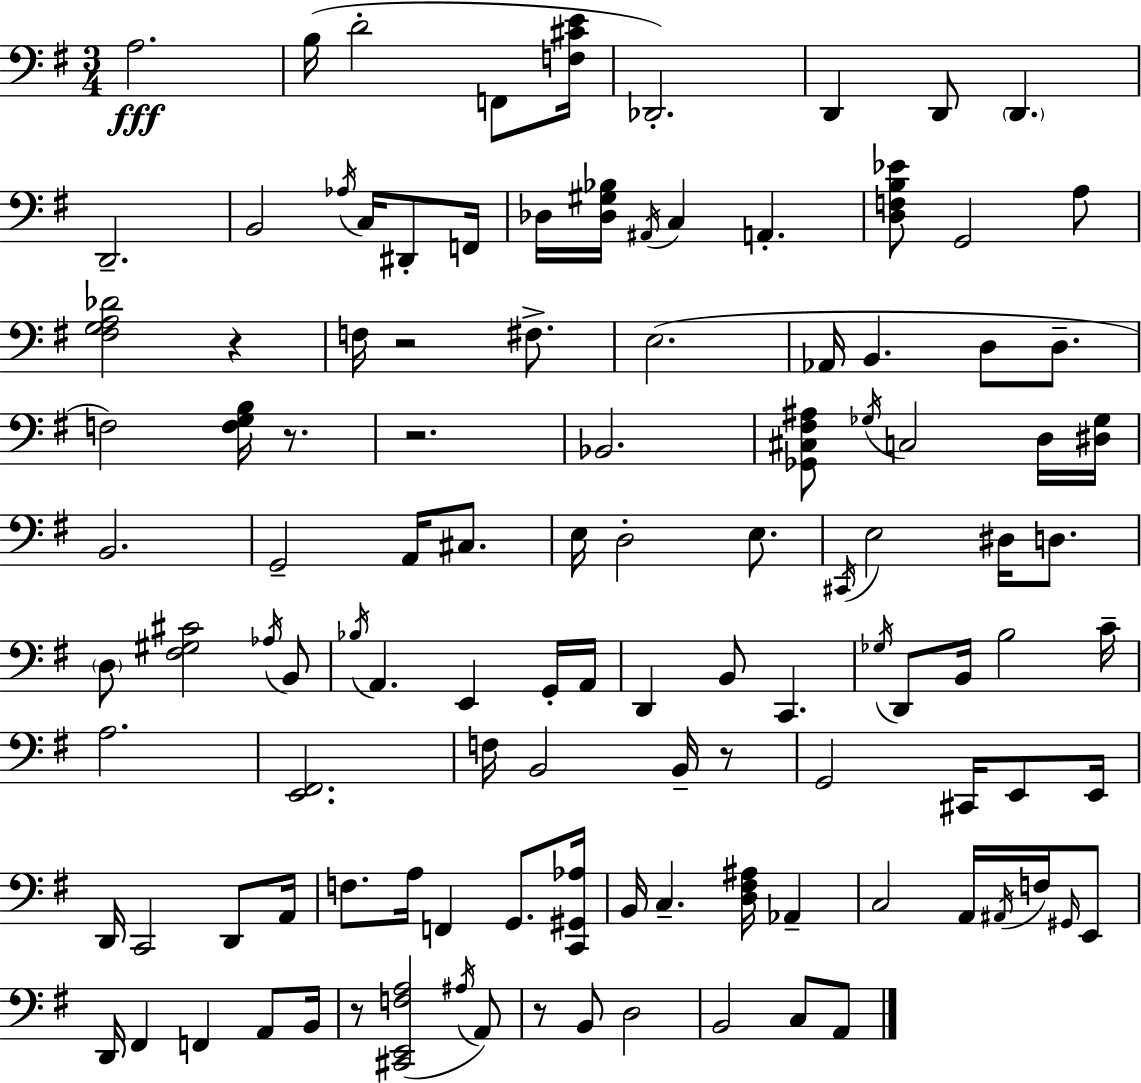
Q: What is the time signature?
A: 3/4